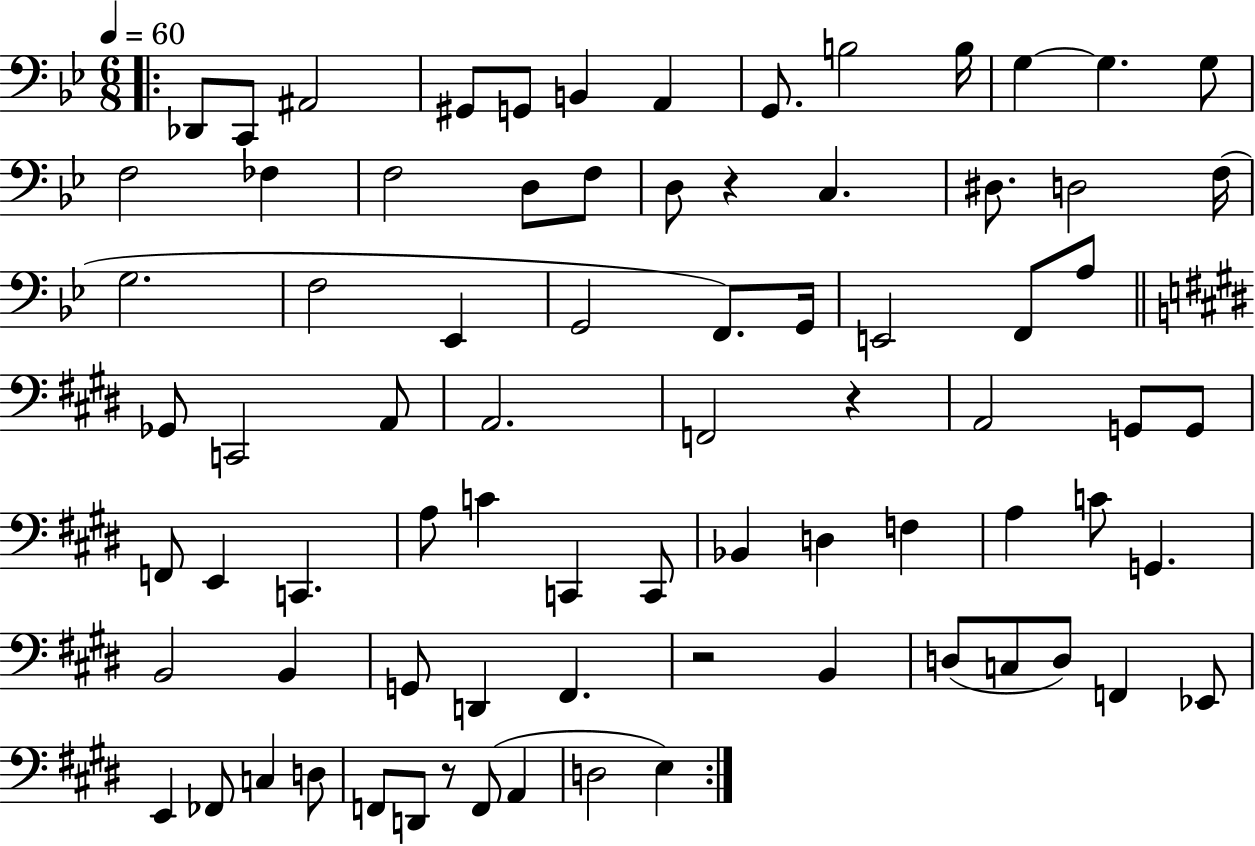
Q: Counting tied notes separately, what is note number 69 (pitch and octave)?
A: F2